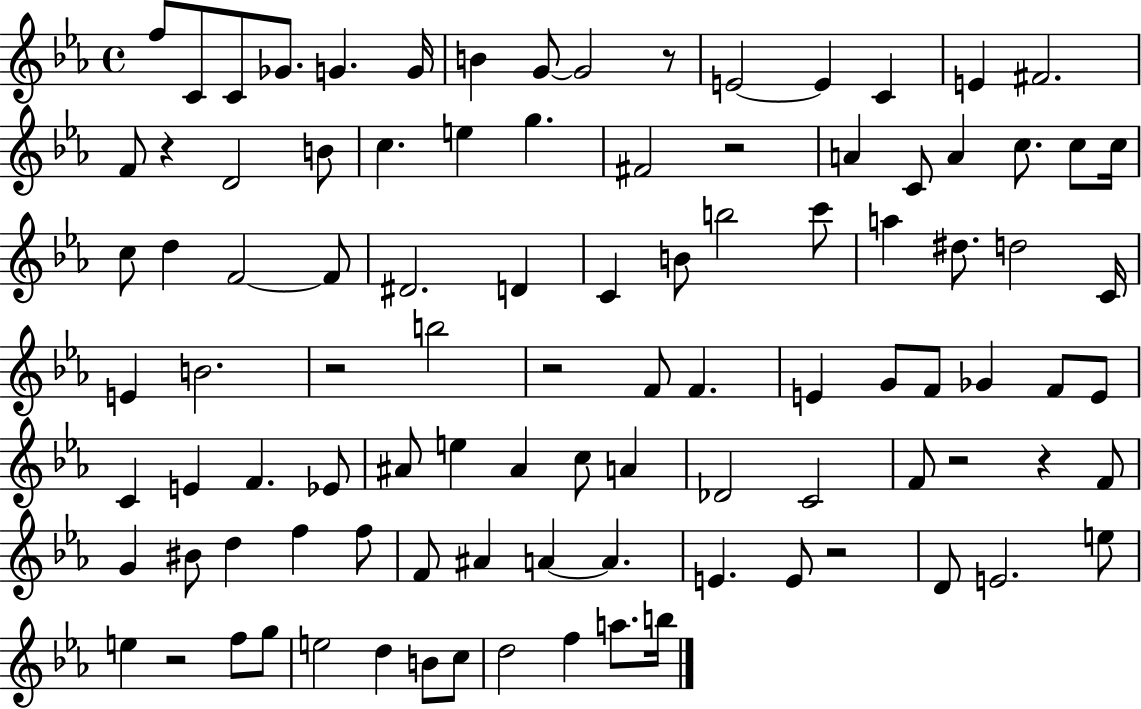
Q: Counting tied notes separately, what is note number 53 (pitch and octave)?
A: C4